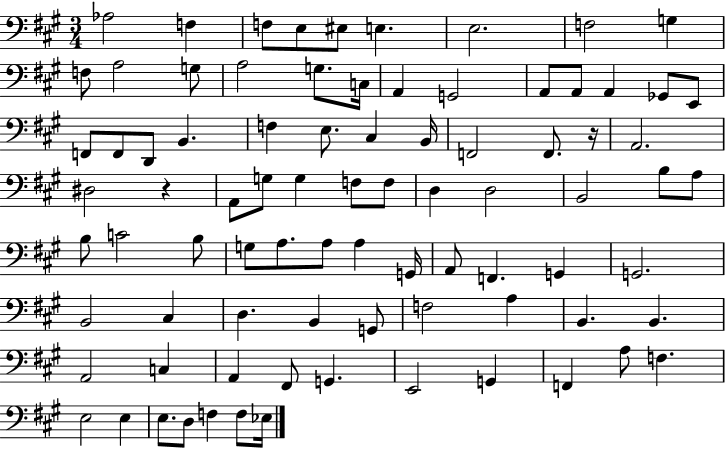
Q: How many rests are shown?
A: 2